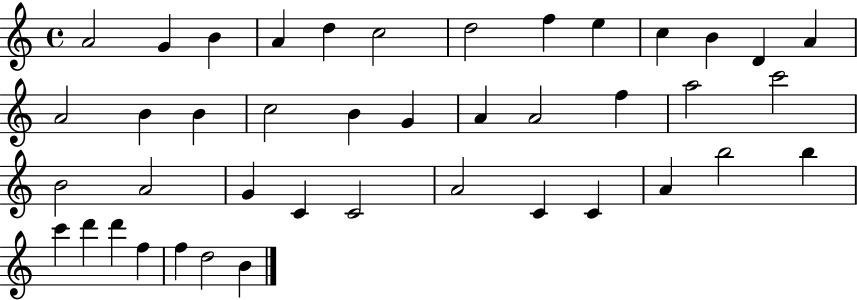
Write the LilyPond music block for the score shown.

{
  \clef treble
  \time 4/4
  \defaultTimeSignature
  \key c \major
  a'2 g'4 b'4 | a'4 d''4 c''2 | d''2 f''4 e''4 | c''4 b'4 d'4 a'4 | \break a'2 b'4 b'4 | c''2 b'4 g'4 | a'4 a'2 f''4 | a''2 c'''2 | \break b'2 a'2 | g'4 c'4 c'2 | a'2 c'4 c'4 | a'4 b''2 b''4 | \break c'''4 d'''4 d'''4 f''4 | f''4 d''2 b'4 | \bar "|."
}